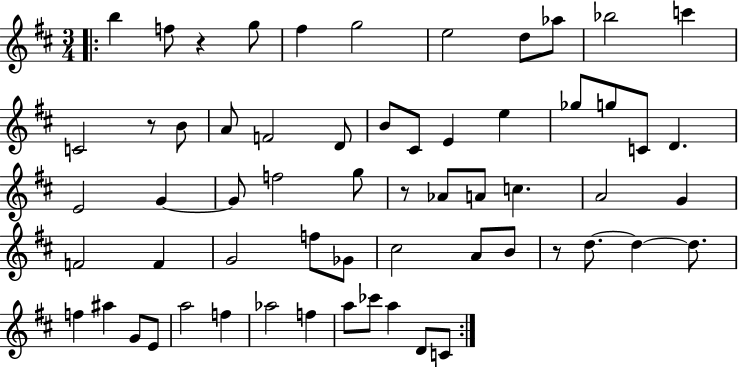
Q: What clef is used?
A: treble